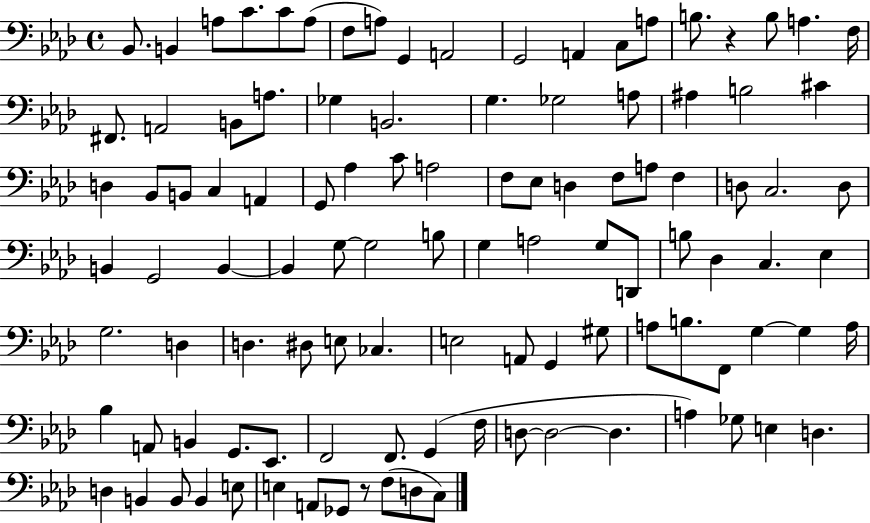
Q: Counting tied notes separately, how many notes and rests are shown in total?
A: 108